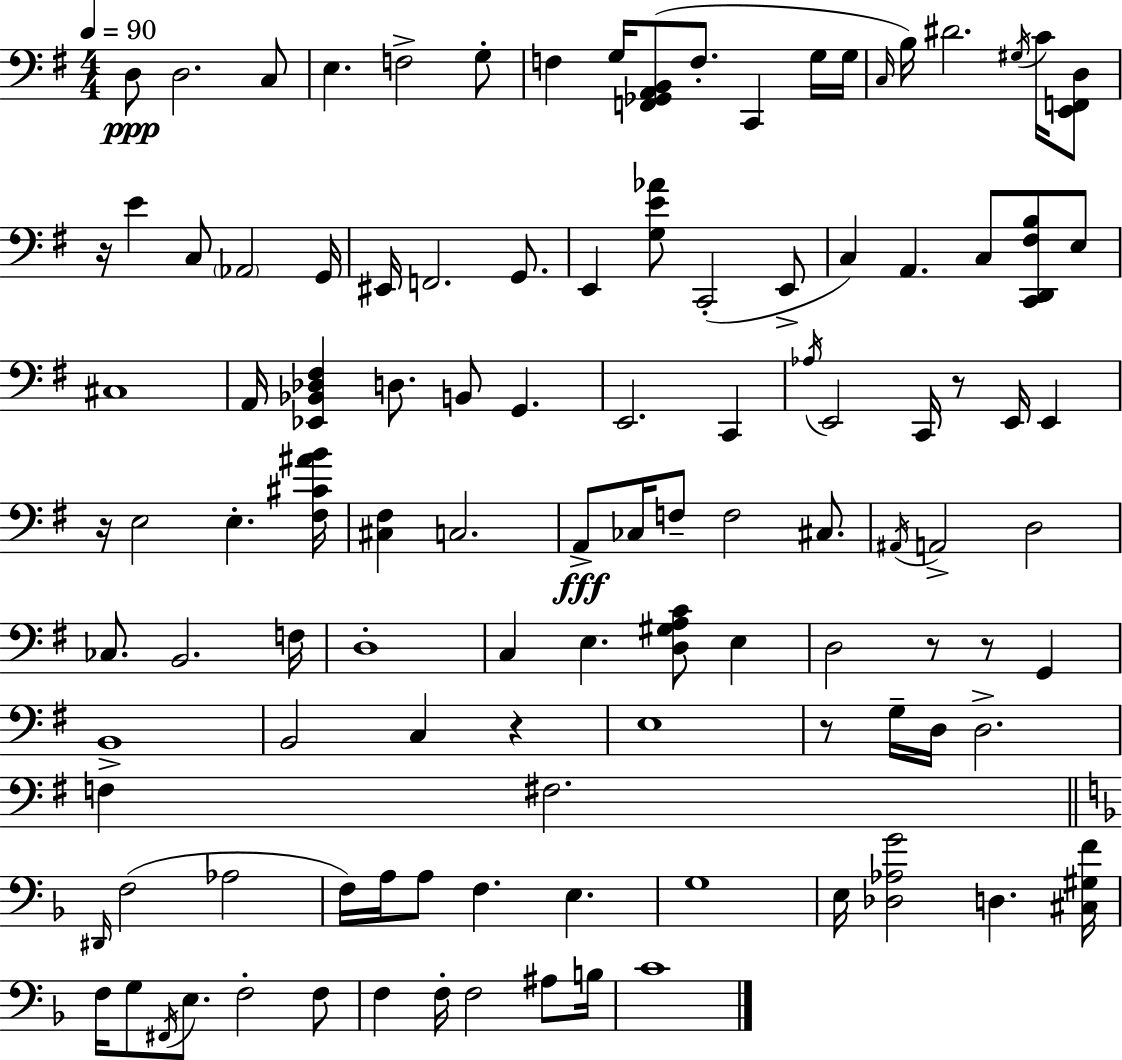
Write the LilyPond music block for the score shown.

{
  \clef bass
  \numericTimeSignature
  \time 4/4
  \key e \minor
  \tempo 4 = 90
  d8\ppp d2. c8 | e4. f2-> g8-. | f4 g16 <f, ges, a, b,>8( f8.-. c,4 g16 g16 | \grace { c16 }) b16 dis'2. \acciaccatura { gis16 } c'16 <e, f, d>8 | \break r16 e'4 c8 \parenthesize aes,2 g,16 | eis,16 f,2. g,8. | e,4 <g e' aes'>8 c,2-.( e,8-> | c4) a,4. c8 <c, d, fis b>8 e8 | \break cis1 | a,16 <ees, bes, des fis>4 d8. b,8 g,4. | e,2. c,4 | \acciaccatura { aes16 } e,2 c,16 r8 e,16 e,4 | \break r16 e2 e4.-. <fis cis' ais' b'>16 | <cis fis>4 c2. | a,8->\fff ces16 f8-- f2 cis8. | \acciaccatura { ais,16 } a,2-> d2 | \break ces8. b,2. f16 | d1-. | c4 e4. <d gis a c'>8 e4 | d2 r8 r8 g,4 | \break b,1-> | b,2 c4 r4 | e1 | r8 g16-- d16 d2.-> | \break f4 fis2. | \bar "||" \break \key f \major \grace { dis,16 } f2( aes2 | f16) a16 a8 f4. e4. | g1 | e16 <des aes g'>2 d4. <cis gis f'>16 | \break f16 g8 \acciaccatura { fis,16 } e8. f2-. f8 | f4 f16-. f2 ais8 b16 | c'1 | \bar "|."
}